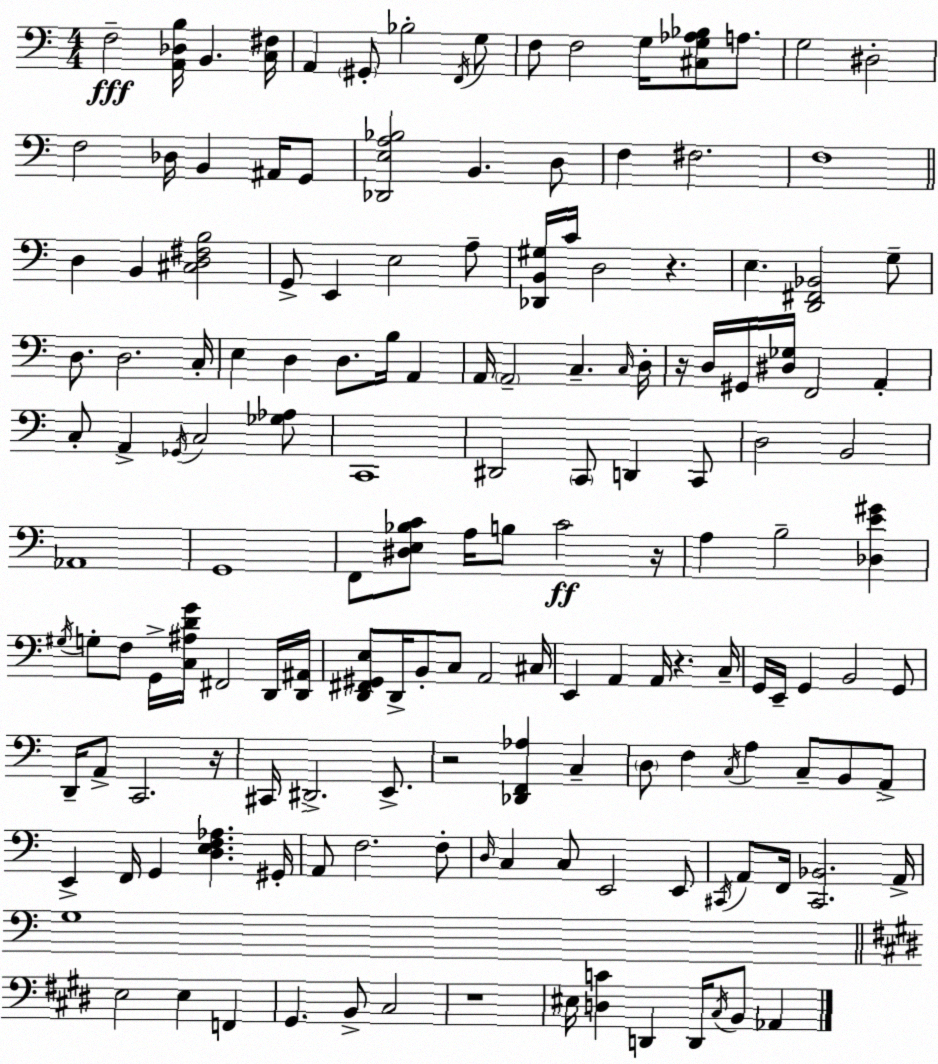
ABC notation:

X:1
T:
M:4/4
L:1/8
K:C clef=bass
!fff!!tenuto!F,4 [A,,_D,B,]/2 B,,3 [C,^F,]/2 | A,,2 .^G,, ._B,4 {/F,,/2} =G, | F, F,4 G,/2 [^C,G,_A,_B,] =A,3/2 | G,4 .^D,4 |
F,4 _D,/2 B,,2 ^A,,/2 G,, | [_D,,E,A,_B,]4 =B,,3 =D, | F,2 ^F,6 | F,8 ||
K:C clef=bass
D,2 B,,2 [^C,D,^F,B,]4 | !accent!G,, E,,2 E,4 !tenuto!A, | [_D,,B,,^G,]/2 C/2 =D,4 z3 | E,3 [D,,^F,,_B,,]4 !tenuto!G, |
D,3/2 D,6 .C,/2 | E,2 D,2 D,3/2 B,/2 A,,2 | A,,/2 !tenuto!A,,4 !tenuto!C,3 {C,/2} .D,/2 | z/2 D,/2 ^G,,/2 [^D,_G,]/2 F,,4 .A,,2 |
.C, !accent!A,,2 {/_G,,/2} C,4 [_G,_A,] | C,,8 | ^D,,4 C,, =D,,2 C,, | D,4 B,,4 |
_A,,8 | G,,8 | F,, [^D,E,_B,C] A,/2 =B, !ff!C4 z/2 | A,2 !tenuto!B,4 [_D,E^G]2 |
{/^G,/2} .=G, F, !accent!=G,,/2 [C,^A,D=G]/2 ^F,,4 D,,/2 [D,,^A,,]/2 | [D,,^F,,^G,,E,] !accent!D,,/2 .B,, C, A,,4 ^C,/2 | E,,2 A,,2 A,,/2 z3 !tenuto!C,/2 | G,,/2 !tenuto!E,,/2 G,,2 B,,4 G,, |
!tenuto!D,,/2 !accent!A,, C,,6 z/2 | ^C,,/2 !accent!^D,,6 !accent!E,,3/2 | z4 [_D,,F,,_A,]2 !tenuto!C,2 | D, F,2 {/C,/2} A,2 !tenuto!C, B,, !accent!A,, |
!accent!E,,2 F,,/2 G,,2 [D,E,F,_A,]3 .^G,,/2 | A,, F,6 .F, | {D,/2} C,2 C, E,,4 E,, | {/^C,,/2} A,, F,,/2 [^C,,_B,,]6 !accent!A,,/2 |
G,8 ||
K:E clef=bass
E,4 E,2 =F,,2 | G,,3 !accent!B,, C,4 | z8 | ^E,/2 [=D,=C]2 =D,,2 =D,,/2 {/^C,/2} B,, _A,,2 |]